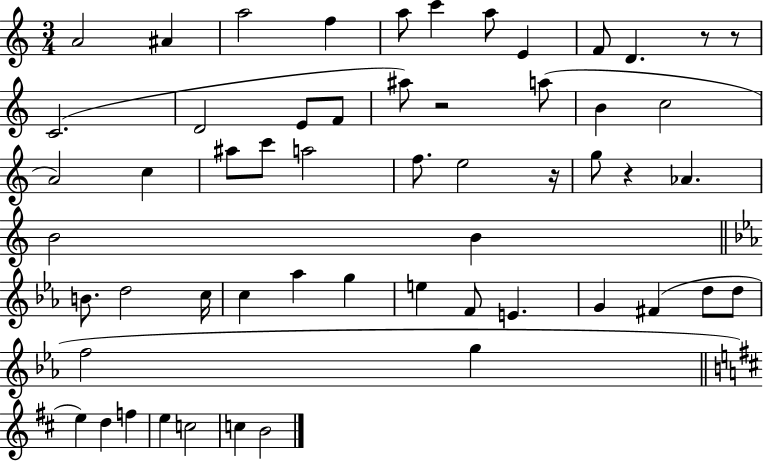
{
  \clef treble
  \numericTimeSignature
  \time 3/4
  \key c \major
  a'2 ais'4 | a''2 f''4 | a''8 c'''4 a''8 e'4 | f'8 d'4. r8 r8 | \break c'2.( | d'2 e'8 f'8 | ais''8) r2 a''8( | b'4 c''2 | \break a'2) c''4 | ais''8 c'''8 a''2 | f''8. e''2 r16 | g''8 r4 aes'4. | \break b'2 b'4 | \bar "||" \break \key ees \major b'8. d''2 c''16 | c''4 aes''4 g''4 | e''4 f'8 e'4. | g'4 fis'4( d''8 d''8 | \break f''2 g''4 | \bar "||" \break \key d \major e''4) d''4 f''4 | e''4 c''2 | c''4 b'2 | \bar "|."
}